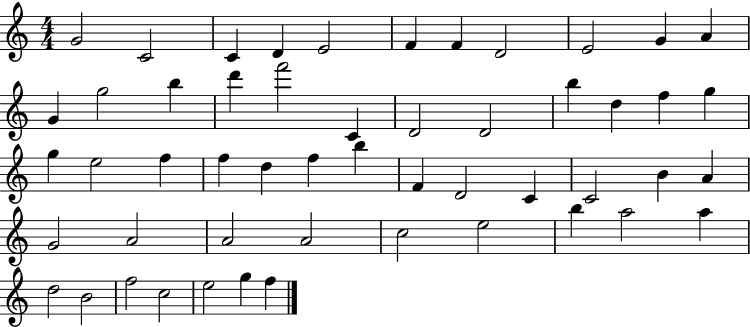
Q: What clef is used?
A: treble